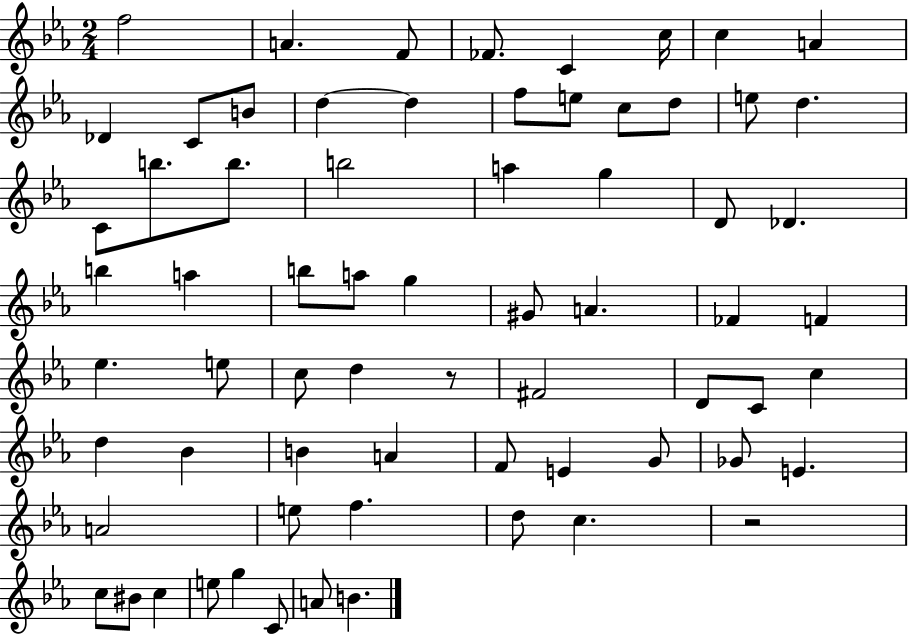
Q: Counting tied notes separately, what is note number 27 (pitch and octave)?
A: Db4